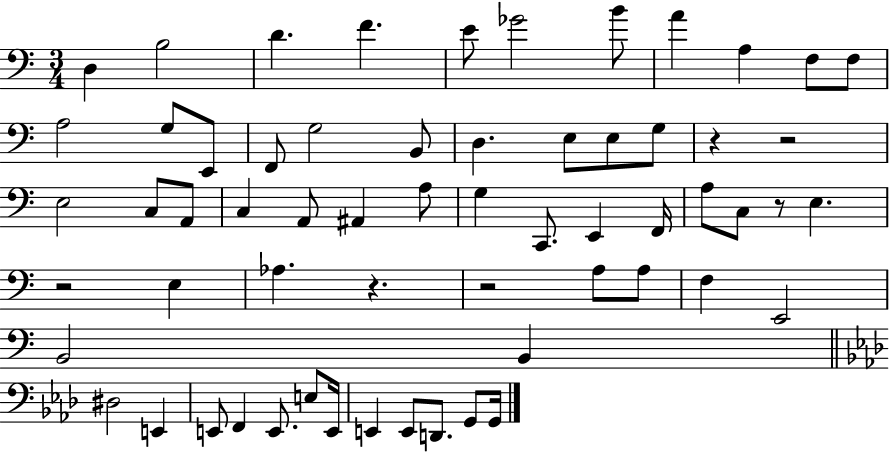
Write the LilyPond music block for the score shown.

{
  \clef bass
  \numericTimeSignature
  \time 3/4
  \key c \major
  d4 b2 | d'4. f'4. | e'8 ges'2 b'8 | a'4 a4 f8 f8 | \break a2 g8 e,8 | f,8 g2 b,8 | d4. e8 e8 g8 | r4 r2 | \break e2 c8 a,8 | c4 a,8 ais,4 a8 | g4 c,8. e,4 f,16 | a8 c8 r8 e4. | \break r2 e4 | aes4. r4. | r2 a8 a8 | f4 e,2 | \break b,2 b,4 | \bar "||" \break \key aes \major dis2 e,4 | e,8 f,4 e,8. e8 e,16 | e,4 e,8 d,8. g,8 g,16 | \bar "|."
}